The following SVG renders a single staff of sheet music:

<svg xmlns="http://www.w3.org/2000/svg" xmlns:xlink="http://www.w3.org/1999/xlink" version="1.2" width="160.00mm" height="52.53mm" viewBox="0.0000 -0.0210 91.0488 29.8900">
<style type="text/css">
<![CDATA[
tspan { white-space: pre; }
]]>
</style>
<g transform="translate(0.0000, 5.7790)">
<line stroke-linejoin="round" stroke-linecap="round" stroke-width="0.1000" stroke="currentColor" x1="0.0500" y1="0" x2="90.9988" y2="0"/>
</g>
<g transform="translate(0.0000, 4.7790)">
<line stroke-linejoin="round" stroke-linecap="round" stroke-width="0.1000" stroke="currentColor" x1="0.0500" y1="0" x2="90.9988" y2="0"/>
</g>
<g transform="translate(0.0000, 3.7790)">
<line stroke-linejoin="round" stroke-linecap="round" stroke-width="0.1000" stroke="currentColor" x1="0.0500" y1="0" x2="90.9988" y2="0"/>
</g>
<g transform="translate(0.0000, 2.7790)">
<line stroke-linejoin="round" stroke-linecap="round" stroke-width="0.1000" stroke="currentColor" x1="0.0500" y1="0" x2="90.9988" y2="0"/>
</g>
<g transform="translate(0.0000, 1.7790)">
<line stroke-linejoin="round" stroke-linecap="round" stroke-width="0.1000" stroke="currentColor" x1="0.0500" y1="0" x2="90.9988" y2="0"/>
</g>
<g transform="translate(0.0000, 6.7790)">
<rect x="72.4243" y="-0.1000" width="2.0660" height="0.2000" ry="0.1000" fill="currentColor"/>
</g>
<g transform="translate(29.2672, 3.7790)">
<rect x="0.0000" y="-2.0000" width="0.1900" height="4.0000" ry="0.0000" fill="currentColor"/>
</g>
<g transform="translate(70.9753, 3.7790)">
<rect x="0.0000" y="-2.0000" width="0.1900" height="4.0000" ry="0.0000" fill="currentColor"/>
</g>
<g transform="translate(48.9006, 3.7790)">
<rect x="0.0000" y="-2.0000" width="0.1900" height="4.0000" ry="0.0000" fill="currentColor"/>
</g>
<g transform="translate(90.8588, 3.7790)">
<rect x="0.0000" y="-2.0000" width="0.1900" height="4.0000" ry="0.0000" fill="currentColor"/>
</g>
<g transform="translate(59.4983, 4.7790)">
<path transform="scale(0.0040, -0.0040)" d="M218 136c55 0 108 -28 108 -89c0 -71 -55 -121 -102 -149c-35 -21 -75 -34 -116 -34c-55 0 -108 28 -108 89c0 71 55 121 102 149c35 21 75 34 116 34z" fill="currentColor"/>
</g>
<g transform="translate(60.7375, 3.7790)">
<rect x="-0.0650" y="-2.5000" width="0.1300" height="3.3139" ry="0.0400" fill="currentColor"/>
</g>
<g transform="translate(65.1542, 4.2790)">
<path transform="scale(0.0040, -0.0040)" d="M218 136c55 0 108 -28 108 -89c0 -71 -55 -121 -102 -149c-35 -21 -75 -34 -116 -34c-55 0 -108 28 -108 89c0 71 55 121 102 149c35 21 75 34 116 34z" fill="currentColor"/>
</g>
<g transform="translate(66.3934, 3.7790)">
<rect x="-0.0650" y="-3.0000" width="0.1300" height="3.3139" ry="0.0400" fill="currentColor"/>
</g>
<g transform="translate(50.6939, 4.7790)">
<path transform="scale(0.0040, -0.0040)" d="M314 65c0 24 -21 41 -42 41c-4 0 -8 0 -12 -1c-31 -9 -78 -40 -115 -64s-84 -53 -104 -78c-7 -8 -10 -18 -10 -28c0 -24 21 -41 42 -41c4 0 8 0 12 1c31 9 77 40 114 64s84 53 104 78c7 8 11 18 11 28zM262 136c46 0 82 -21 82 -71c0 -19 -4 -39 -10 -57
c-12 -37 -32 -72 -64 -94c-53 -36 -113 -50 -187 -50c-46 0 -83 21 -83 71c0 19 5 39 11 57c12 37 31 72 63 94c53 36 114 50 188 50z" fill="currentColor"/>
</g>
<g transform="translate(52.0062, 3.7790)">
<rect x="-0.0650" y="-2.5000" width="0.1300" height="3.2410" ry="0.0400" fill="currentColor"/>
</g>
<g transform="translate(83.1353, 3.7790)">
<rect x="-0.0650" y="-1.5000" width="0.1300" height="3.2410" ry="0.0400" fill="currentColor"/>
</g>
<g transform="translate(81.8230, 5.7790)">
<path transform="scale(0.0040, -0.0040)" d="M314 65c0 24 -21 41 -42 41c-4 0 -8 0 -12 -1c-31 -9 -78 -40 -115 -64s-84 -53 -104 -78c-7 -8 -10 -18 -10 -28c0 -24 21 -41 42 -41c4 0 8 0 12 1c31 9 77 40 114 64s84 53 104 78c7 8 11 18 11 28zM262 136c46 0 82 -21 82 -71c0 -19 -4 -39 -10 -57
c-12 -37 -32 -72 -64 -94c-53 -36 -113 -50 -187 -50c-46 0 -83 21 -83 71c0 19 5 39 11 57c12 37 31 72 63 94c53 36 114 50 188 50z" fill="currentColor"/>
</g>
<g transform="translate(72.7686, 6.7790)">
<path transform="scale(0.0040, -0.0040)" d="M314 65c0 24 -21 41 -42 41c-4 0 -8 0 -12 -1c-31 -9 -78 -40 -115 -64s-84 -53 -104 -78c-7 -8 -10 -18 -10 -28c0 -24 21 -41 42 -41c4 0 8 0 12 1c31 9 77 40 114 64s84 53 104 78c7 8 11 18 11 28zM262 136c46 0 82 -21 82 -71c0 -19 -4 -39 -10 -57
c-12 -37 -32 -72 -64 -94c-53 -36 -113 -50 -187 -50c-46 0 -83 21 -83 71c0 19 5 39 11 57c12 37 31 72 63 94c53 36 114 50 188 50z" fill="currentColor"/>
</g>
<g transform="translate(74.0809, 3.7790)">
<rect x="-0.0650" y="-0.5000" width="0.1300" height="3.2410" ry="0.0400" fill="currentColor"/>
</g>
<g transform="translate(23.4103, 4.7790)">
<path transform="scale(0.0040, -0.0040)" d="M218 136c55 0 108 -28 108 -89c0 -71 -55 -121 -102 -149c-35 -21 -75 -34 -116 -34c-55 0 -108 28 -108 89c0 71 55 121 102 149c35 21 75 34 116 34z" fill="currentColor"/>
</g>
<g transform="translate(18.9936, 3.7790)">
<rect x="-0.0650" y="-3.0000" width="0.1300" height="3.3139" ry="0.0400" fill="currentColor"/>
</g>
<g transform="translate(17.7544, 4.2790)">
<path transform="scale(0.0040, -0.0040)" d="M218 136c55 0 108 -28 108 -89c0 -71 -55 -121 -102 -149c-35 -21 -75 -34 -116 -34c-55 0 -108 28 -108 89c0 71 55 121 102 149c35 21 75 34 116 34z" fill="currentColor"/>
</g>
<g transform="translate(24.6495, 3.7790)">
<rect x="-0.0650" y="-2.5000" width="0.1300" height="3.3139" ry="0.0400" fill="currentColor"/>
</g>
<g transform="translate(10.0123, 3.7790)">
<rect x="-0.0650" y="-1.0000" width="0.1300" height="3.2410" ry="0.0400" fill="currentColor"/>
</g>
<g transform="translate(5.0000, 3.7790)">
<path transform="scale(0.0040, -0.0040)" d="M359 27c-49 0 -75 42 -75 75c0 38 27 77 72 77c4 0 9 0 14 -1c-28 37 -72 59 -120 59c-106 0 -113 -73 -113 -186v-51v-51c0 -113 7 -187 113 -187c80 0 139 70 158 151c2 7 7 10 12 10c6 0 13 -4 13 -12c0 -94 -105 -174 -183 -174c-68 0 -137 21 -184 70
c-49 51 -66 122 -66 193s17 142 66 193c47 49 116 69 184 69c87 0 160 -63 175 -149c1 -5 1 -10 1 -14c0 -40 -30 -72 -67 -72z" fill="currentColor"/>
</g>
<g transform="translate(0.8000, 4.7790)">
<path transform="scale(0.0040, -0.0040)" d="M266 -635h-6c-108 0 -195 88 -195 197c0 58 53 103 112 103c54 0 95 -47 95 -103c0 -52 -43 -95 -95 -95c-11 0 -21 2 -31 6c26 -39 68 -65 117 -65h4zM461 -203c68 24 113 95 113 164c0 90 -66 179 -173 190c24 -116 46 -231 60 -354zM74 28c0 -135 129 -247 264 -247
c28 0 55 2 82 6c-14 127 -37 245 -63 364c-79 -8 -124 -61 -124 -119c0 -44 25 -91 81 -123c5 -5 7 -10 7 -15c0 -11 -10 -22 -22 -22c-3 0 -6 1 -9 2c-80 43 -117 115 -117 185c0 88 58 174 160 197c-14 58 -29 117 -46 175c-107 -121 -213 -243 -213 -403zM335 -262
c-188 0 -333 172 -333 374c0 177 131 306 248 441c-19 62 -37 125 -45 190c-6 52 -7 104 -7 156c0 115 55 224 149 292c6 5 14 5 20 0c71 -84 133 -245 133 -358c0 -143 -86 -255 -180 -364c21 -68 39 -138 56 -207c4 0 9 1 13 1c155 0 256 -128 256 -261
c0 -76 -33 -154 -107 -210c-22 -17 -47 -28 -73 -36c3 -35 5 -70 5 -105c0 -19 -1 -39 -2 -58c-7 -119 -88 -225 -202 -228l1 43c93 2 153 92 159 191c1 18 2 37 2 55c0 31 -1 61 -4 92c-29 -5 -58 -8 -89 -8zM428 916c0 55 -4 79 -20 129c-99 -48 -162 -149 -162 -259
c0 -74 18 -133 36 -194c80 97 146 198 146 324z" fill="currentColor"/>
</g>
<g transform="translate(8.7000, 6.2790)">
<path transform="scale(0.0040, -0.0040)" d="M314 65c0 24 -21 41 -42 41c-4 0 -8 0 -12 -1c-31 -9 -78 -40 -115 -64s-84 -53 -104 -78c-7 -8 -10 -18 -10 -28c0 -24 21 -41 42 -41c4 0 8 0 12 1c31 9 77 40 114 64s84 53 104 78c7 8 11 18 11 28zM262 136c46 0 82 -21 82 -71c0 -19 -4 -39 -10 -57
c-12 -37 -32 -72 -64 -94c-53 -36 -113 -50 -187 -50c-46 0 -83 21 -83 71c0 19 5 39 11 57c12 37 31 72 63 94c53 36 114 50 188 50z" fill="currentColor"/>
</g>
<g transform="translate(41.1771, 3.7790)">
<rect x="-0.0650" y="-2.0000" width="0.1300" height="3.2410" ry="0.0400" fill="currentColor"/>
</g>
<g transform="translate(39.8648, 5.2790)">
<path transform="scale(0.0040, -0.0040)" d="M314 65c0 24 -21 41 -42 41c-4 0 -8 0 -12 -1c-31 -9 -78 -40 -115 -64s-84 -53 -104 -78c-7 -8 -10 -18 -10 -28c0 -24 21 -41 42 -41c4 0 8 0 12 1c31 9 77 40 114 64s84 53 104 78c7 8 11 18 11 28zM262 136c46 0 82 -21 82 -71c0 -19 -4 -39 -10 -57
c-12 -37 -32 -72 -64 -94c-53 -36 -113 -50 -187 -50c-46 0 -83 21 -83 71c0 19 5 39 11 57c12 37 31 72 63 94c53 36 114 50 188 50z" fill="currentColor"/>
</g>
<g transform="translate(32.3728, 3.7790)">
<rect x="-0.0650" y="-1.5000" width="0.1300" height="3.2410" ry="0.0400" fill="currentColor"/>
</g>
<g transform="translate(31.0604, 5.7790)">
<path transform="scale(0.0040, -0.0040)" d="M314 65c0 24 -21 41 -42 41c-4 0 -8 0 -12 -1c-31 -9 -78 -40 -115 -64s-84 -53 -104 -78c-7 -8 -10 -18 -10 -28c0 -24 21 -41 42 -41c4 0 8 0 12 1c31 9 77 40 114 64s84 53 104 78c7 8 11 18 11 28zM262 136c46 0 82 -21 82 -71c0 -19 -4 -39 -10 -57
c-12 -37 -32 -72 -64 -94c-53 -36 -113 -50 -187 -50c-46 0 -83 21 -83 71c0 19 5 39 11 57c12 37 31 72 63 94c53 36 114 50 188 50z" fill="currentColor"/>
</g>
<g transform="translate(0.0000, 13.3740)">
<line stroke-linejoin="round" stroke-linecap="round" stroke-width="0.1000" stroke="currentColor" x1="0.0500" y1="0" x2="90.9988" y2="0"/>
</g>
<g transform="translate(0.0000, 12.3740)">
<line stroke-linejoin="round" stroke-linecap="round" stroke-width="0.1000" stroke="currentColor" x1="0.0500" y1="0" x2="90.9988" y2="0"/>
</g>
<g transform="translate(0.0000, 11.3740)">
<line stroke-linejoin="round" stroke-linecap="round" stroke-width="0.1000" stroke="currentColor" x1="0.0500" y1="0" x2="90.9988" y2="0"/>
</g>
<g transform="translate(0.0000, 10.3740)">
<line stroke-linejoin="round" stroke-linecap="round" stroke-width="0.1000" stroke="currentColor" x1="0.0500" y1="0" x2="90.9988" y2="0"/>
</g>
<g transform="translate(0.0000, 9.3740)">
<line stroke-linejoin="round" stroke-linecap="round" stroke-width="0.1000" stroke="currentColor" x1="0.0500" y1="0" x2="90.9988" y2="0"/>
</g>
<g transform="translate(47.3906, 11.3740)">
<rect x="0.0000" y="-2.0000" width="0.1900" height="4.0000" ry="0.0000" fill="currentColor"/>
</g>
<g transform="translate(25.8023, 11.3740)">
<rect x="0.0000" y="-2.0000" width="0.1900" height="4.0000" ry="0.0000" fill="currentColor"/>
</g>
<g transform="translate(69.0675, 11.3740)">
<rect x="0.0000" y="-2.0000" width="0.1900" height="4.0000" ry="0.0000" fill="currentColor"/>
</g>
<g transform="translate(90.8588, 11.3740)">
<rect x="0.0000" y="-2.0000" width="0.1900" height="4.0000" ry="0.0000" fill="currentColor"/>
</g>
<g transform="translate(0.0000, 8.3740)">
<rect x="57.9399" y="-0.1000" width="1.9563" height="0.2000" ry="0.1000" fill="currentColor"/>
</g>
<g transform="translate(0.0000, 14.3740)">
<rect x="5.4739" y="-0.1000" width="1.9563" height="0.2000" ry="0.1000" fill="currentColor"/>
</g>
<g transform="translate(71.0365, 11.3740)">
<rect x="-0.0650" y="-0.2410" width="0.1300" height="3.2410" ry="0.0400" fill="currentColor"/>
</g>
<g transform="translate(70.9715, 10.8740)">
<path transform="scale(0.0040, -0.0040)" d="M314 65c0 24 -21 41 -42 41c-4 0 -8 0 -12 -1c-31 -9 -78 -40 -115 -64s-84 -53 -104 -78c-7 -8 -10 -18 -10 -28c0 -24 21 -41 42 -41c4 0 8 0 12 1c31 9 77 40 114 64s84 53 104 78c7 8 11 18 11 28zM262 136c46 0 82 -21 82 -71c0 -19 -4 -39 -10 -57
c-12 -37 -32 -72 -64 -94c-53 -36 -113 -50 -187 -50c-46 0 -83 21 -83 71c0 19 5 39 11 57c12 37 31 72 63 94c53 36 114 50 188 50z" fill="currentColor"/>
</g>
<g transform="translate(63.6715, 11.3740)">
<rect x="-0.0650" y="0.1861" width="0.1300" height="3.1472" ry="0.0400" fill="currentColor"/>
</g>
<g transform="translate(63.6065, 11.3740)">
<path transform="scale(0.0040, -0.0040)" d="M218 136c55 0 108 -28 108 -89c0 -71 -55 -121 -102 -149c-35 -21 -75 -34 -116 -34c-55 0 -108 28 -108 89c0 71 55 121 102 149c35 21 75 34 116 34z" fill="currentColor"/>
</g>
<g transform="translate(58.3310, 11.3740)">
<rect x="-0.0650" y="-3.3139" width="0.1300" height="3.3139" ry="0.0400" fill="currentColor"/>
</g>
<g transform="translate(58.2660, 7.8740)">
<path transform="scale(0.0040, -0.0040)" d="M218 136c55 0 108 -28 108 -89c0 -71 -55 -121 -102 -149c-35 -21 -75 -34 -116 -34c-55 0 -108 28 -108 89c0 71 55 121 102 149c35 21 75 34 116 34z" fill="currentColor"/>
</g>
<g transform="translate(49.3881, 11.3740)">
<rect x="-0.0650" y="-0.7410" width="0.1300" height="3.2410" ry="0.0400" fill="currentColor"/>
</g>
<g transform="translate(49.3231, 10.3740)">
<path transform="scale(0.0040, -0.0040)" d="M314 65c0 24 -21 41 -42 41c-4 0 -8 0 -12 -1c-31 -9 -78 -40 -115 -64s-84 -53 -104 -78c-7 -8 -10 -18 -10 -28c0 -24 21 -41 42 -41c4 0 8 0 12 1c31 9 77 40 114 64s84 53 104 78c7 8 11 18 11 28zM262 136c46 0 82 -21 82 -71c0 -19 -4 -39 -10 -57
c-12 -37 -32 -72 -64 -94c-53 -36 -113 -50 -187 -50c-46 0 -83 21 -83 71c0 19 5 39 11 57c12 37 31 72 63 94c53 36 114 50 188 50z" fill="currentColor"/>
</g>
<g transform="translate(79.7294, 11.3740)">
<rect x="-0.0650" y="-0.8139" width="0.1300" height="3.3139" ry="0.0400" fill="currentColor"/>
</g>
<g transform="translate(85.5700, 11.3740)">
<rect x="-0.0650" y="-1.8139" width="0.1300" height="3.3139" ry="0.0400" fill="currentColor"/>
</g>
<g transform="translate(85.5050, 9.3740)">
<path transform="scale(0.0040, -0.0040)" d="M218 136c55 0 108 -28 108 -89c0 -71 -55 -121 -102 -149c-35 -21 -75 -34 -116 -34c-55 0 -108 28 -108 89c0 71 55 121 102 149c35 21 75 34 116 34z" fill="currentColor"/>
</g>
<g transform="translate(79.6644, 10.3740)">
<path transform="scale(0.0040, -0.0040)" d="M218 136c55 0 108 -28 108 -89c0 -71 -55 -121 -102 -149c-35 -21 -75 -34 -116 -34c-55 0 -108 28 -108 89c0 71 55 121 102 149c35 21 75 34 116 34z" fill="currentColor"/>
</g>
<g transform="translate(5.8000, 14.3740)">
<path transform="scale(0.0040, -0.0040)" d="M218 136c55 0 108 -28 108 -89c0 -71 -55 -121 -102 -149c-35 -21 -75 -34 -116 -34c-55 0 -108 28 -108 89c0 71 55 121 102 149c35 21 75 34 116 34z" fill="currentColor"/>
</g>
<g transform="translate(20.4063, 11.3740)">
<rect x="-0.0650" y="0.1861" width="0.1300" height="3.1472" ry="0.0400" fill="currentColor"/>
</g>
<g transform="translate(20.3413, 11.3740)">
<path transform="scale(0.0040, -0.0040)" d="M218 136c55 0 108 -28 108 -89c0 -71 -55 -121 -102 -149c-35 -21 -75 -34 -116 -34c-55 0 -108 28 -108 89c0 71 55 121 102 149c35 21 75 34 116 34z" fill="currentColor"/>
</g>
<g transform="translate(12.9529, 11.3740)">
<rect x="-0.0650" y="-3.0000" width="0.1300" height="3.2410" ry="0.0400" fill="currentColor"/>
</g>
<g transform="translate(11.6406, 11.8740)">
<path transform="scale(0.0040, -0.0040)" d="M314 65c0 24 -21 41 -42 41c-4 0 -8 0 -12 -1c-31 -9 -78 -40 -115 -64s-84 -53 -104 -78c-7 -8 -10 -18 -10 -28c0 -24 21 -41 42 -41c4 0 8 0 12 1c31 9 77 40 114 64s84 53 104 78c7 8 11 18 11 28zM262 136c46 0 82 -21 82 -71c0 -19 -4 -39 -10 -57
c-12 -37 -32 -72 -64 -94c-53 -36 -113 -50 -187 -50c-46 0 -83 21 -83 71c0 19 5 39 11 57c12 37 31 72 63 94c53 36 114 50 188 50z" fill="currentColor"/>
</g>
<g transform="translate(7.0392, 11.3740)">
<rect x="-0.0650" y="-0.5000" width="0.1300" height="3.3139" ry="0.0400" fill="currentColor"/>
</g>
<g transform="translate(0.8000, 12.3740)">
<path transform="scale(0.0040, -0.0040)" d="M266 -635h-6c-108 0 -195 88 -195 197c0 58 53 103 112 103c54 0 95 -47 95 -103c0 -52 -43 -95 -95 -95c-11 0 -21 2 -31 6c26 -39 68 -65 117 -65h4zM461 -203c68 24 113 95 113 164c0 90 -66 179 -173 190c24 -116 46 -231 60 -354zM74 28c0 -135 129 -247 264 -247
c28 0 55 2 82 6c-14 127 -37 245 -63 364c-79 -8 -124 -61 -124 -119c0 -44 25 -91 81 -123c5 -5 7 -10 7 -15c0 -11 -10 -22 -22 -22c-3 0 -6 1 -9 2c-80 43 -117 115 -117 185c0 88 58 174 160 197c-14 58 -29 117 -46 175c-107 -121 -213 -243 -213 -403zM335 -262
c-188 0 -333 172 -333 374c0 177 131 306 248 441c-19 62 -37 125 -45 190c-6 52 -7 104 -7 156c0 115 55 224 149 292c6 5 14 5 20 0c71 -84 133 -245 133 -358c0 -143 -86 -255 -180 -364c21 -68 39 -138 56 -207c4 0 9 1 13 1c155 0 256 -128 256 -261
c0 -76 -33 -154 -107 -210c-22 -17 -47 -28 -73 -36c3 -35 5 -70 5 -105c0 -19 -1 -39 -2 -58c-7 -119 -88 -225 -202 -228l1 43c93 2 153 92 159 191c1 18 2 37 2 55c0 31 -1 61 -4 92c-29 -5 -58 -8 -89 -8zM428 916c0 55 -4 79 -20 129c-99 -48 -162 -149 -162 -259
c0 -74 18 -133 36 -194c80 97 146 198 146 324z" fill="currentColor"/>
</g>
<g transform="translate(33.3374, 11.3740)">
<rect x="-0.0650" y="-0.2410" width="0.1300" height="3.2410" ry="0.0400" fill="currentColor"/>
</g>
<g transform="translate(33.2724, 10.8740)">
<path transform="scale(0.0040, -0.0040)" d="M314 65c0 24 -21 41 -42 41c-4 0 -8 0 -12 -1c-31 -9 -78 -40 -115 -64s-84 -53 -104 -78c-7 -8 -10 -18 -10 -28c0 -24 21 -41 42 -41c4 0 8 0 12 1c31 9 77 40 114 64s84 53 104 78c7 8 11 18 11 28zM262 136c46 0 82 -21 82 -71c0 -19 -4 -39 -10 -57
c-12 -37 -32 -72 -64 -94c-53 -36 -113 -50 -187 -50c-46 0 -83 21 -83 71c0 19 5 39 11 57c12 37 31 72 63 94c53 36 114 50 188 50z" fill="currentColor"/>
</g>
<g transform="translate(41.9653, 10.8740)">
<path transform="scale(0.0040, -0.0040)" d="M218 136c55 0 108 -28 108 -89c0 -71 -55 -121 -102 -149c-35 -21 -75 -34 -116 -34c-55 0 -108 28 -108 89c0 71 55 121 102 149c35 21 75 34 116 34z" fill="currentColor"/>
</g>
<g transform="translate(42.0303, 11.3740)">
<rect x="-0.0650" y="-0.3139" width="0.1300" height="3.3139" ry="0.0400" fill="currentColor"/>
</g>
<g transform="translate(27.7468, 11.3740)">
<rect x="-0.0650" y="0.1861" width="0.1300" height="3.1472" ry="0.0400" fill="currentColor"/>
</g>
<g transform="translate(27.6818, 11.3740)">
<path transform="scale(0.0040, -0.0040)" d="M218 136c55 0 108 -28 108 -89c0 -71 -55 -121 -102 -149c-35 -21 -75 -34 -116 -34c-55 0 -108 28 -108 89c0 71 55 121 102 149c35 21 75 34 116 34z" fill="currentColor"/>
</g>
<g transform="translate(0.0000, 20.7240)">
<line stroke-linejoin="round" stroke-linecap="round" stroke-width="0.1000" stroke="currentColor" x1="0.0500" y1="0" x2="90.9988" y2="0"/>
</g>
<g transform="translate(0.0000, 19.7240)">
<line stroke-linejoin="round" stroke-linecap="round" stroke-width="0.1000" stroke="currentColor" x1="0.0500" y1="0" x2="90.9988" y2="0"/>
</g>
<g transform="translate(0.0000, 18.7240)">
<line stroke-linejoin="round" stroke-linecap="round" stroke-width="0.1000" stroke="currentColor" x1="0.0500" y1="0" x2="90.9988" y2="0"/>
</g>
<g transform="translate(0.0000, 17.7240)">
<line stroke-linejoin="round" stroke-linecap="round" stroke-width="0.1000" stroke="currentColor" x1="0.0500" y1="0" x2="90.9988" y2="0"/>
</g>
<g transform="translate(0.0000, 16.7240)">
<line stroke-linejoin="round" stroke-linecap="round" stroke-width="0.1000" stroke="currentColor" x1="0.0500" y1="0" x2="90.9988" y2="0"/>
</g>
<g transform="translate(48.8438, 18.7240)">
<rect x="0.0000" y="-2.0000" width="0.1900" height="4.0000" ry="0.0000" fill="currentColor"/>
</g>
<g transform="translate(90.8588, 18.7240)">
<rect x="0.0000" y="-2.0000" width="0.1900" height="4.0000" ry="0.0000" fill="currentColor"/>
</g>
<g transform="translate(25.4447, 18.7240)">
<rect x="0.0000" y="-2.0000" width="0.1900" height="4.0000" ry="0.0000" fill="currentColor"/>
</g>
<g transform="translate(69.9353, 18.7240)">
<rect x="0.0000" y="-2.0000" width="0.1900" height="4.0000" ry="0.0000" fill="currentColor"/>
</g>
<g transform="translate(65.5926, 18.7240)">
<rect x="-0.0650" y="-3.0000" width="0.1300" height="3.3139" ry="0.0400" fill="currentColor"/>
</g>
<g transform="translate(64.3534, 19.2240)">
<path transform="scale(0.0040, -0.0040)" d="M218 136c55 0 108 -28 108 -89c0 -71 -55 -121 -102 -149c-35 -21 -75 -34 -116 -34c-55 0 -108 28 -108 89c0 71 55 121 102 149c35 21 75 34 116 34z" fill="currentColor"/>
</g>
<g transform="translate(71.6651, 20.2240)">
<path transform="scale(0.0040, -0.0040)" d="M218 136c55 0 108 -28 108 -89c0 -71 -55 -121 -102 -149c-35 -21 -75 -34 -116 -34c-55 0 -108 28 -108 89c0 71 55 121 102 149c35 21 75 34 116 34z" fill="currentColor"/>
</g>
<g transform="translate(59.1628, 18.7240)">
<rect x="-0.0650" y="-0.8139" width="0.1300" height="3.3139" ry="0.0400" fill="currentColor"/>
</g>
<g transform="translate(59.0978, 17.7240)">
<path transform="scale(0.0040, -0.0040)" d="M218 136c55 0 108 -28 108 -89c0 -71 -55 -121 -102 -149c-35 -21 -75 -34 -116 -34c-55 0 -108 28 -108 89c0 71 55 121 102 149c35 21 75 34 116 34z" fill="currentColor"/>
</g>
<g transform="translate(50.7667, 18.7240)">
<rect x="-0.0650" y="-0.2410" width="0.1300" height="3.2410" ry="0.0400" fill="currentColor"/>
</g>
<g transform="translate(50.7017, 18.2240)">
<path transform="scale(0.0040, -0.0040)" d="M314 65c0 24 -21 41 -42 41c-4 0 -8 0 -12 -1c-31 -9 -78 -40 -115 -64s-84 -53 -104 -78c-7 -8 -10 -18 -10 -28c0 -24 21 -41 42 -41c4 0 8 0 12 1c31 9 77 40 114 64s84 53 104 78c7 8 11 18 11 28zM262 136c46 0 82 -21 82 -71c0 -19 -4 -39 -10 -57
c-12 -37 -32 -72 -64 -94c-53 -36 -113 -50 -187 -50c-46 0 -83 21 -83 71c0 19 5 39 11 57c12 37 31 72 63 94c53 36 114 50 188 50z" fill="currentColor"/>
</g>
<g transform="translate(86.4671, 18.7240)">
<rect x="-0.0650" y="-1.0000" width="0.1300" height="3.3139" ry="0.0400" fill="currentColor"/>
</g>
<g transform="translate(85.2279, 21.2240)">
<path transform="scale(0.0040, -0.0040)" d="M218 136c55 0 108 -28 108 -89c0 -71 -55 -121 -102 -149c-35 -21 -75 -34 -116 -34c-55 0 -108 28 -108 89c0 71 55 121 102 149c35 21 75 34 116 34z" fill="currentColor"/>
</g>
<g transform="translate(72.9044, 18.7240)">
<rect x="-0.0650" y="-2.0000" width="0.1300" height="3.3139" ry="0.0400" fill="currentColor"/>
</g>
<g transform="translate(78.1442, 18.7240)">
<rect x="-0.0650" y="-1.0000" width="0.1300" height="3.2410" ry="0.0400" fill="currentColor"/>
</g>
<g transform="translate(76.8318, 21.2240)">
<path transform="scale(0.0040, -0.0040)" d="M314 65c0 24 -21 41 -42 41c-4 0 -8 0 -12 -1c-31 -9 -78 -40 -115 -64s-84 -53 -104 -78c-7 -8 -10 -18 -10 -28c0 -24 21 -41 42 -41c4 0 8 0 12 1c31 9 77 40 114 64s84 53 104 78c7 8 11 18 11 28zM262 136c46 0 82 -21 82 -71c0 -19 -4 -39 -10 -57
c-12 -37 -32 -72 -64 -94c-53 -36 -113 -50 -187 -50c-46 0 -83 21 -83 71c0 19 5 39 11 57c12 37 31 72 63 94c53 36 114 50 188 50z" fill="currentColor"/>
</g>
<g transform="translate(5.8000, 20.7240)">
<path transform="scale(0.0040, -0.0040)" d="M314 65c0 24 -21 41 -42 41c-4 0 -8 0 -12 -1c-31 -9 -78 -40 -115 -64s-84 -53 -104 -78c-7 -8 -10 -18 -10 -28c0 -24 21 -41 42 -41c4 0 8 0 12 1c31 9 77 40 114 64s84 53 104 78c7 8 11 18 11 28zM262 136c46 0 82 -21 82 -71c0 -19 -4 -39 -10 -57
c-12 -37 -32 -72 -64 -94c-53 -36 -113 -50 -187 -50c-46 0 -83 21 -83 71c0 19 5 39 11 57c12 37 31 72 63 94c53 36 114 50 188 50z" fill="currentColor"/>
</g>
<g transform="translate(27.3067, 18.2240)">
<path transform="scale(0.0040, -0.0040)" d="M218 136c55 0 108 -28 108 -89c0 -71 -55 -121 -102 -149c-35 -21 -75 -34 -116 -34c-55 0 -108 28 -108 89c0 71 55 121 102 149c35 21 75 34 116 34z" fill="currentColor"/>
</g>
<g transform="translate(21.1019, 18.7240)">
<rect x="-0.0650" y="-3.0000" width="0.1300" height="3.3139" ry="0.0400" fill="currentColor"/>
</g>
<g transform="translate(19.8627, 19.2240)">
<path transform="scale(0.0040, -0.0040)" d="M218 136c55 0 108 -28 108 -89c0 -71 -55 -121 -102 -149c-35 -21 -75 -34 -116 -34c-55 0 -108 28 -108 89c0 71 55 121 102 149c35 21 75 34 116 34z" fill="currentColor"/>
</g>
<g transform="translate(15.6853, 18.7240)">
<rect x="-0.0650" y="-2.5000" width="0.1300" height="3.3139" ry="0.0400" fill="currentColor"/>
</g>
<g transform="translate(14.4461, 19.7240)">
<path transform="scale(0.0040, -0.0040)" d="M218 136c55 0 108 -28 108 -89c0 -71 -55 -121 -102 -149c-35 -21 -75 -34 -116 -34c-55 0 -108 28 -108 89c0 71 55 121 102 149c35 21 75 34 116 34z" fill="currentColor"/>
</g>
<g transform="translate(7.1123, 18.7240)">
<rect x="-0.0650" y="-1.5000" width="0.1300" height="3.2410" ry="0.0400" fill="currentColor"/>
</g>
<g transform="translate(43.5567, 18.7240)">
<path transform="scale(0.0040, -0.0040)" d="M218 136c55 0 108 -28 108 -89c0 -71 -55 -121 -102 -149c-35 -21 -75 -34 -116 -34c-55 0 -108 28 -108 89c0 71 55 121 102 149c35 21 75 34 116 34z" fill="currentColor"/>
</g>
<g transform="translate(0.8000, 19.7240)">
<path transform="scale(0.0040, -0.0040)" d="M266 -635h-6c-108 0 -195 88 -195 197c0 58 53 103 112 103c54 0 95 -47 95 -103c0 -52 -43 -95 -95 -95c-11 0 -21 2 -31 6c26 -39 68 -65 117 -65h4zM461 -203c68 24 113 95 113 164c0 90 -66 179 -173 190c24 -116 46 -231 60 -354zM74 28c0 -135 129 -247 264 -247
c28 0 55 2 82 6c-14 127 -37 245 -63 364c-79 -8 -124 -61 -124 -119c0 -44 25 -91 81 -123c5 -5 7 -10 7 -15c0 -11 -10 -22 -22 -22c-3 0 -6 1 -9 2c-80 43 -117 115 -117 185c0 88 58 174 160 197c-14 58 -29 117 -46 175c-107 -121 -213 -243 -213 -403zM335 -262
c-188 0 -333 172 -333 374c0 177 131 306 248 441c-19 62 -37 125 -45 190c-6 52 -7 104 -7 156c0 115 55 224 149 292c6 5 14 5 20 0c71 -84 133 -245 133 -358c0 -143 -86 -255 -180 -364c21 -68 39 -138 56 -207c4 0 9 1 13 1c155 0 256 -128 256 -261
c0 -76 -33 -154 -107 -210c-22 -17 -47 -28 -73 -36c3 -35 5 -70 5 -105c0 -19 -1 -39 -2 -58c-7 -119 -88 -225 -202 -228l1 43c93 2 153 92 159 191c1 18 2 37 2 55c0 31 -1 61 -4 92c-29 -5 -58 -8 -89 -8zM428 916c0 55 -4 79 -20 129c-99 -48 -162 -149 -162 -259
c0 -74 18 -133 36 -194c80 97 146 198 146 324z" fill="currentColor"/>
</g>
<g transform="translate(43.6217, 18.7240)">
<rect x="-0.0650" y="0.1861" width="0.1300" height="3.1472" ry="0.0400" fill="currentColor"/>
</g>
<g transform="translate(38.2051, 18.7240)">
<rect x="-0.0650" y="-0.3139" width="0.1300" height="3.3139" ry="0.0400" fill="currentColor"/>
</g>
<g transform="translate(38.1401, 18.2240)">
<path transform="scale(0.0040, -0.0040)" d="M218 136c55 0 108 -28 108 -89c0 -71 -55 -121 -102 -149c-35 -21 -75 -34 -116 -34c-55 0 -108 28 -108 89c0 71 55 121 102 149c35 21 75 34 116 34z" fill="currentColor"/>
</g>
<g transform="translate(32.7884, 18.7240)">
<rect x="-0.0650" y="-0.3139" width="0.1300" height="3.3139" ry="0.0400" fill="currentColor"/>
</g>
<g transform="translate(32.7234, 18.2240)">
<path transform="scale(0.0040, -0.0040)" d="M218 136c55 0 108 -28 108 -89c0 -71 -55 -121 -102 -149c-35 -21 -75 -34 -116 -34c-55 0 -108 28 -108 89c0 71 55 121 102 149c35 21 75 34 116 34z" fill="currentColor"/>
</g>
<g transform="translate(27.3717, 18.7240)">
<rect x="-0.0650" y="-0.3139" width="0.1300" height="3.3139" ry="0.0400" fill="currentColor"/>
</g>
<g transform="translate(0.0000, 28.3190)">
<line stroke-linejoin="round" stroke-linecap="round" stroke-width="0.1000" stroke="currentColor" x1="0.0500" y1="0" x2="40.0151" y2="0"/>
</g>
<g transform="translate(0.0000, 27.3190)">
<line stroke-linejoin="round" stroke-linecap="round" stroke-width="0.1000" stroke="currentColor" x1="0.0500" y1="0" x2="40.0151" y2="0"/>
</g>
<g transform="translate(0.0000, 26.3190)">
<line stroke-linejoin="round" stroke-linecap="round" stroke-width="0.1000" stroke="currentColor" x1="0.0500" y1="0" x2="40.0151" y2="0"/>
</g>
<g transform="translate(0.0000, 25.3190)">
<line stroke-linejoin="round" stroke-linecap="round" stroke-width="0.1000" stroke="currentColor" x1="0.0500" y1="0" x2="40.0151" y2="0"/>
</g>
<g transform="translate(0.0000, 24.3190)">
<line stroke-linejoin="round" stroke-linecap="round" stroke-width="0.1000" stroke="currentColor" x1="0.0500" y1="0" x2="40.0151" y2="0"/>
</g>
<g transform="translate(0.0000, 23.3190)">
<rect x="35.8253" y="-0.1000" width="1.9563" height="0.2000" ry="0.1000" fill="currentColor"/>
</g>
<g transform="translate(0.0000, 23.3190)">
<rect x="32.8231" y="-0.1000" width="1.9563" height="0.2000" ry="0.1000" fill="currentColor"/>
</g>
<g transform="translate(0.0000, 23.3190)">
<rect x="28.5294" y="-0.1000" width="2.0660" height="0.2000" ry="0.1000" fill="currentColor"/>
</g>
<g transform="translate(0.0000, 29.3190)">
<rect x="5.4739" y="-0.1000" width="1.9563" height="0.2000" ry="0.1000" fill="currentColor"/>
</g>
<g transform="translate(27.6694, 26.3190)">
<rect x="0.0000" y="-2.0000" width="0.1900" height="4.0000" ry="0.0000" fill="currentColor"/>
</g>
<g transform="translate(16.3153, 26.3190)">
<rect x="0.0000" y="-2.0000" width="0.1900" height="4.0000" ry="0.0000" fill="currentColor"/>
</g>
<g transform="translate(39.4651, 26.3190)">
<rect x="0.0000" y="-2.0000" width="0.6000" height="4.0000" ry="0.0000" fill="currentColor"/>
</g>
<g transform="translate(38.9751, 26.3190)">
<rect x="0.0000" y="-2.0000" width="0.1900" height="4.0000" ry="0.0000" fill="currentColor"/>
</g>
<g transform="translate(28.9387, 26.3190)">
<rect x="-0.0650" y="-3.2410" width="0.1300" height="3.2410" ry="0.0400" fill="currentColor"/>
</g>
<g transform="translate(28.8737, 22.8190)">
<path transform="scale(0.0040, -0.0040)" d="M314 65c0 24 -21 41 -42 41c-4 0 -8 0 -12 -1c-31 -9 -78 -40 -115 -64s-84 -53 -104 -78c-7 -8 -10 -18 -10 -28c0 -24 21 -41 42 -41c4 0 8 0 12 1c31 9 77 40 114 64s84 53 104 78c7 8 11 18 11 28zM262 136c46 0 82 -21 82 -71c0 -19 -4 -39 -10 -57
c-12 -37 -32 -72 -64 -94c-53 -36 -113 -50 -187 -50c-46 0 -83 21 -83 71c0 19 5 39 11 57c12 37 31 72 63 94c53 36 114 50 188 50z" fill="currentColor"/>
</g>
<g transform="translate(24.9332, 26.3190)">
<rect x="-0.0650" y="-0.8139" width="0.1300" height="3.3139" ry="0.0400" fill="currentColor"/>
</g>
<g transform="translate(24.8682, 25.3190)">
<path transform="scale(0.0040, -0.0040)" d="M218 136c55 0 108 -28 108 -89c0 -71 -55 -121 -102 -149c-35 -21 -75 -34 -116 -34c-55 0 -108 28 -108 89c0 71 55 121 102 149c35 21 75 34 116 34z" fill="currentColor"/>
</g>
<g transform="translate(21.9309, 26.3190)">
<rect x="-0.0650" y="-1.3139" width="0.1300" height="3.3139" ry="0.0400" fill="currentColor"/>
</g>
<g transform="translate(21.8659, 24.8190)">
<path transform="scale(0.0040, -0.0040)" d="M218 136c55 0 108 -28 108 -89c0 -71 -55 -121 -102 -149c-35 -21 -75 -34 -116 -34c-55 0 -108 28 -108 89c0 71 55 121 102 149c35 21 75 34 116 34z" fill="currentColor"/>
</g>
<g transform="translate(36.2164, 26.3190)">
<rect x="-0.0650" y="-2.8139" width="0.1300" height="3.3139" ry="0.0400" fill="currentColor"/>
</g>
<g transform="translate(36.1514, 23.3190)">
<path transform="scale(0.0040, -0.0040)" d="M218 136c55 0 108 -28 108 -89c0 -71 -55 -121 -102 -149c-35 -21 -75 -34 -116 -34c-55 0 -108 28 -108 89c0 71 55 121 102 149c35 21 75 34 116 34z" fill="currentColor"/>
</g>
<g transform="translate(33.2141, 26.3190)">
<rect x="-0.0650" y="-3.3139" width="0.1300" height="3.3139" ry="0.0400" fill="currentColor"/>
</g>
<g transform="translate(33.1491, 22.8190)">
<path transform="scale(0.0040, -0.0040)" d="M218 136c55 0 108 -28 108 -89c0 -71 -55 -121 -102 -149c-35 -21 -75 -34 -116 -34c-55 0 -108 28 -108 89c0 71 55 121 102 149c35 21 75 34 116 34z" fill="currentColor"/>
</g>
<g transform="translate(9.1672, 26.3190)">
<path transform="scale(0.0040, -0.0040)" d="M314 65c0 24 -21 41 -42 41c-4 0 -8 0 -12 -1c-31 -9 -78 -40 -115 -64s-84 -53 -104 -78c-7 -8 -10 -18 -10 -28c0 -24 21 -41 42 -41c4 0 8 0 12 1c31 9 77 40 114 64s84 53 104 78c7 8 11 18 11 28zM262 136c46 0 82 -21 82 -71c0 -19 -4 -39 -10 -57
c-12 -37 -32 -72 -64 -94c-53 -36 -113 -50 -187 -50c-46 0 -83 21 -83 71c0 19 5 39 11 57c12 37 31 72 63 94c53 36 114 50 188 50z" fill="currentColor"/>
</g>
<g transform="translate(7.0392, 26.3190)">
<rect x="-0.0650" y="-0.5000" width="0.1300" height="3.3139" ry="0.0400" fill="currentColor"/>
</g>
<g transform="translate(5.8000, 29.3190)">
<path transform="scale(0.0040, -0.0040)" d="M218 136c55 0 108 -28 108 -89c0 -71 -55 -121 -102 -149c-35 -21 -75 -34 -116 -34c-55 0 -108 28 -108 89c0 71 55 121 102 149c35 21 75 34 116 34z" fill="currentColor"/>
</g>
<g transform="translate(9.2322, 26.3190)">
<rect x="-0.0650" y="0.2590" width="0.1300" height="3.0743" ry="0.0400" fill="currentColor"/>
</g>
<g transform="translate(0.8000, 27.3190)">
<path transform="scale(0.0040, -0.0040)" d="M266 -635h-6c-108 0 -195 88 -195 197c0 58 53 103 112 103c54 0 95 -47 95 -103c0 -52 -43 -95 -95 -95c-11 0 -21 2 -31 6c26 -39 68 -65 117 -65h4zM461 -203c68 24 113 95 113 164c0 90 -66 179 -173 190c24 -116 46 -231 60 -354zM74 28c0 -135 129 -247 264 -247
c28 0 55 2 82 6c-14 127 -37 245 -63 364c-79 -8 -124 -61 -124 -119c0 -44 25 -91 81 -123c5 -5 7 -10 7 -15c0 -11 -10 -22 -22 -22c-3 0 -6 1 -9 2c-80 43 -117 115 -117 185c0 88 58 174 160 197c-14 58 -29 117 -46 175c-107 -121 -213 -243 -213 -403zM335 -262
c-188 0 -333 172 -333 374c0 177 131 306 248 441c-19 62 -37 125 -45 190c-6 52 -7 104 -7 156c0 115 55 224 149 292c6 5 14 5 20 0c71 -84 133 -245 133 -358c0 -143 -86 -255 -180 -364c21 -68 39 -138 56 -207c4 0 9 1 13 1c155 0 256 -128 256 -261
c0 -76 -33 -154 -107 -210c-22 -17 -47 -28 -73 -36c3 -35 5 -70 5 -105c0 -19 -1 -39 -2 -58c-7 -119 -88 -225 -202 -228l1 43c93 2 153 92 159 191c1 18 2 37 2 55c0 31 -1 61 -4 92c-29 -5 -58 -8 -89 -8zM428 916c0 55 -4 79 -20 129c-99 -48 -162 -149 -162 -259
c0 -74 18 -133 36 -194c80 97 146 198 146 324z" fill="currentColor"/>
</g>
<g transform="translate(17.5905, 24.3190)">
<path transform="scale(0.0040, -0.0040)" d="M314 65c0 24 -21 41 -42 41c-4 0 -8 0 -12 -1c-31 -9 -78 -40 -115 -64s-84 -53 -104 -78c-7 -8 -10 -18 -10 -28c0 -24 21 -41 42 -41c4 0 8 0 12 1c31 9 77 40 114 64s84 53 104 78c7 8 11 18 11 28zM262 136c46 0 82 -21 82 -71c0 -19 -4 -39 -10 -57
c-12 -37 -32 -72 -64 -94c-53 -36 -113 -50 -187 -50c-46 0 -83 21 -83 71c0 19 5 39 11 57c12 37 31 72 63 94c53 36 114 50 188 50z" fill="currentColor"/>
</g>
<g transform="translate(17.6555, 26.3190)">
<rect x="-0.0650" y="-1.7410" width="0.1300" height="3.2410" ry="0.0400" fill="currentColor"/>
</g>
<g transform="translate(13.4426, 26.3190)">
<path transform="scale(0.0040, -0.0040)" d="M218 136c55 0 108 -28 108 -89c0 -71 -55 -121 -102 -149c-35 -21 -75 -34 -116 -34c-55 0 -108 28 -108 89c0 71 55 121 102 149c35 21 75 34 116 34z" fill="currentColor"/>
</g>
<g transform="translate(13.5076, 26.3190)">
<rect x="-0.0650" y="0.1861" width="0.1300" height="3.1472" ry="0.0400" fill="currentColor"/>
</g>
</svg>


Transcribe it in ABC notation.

X:1
T:
M:C
L:1/8
K:C
D4 A2 G2 | E4 F4 | G4 G2 A2 | C4 E4 |
C2 A4 B2 | B2 c4 c2 | d4 b2 B2 | c4 d2 f2 |
E4 G2 A2 | c2 c2 c2 B2 | c4 d2 A2 | F2 D4 D2 |
C2 B4 B2 | f4 e2 d2 | b4 b2 a2 |]